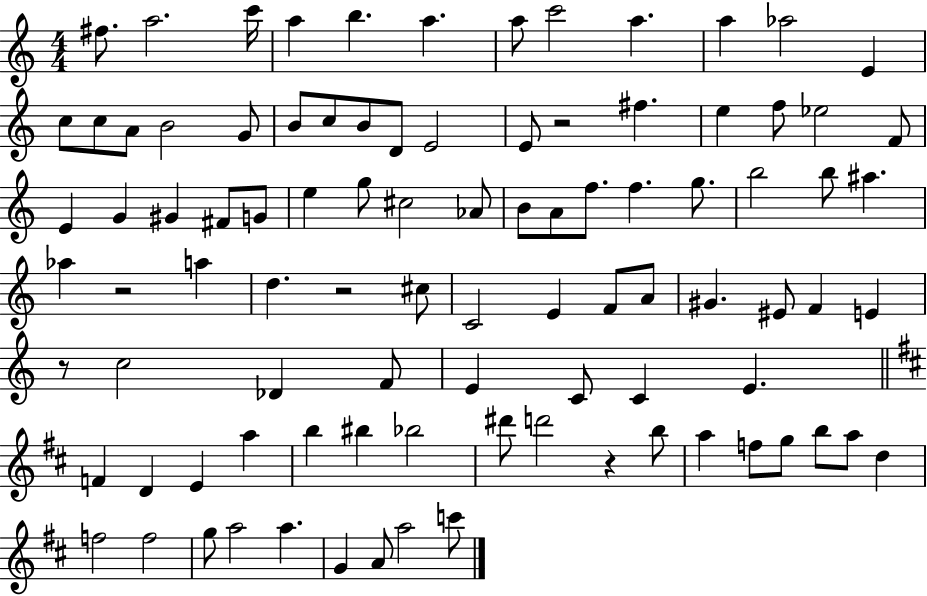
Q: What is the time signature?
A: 4/4